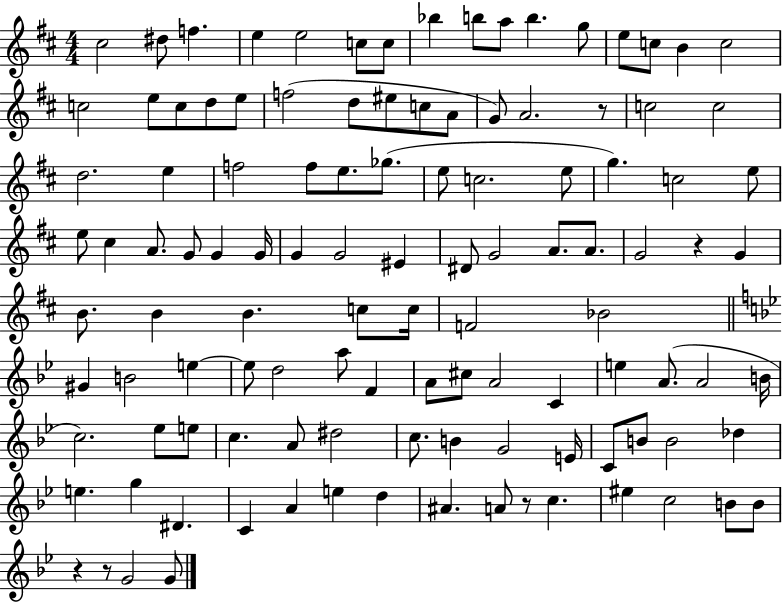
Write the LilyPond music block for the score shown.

{
  \clef treble
  \numericTimeSignature
  \time 4/4
  \key d \major
  cis''2 dis''8 f''4. | e''4 e''2 c''8 c''8 | bes''4 b''8 a''8 b''4. g''8 | e''8 c''8 b'4 c''2 | \break c''2 e''8 c''8 d''8 e''8 | f''2( d''8 eis''8 c''8 a'8 | g'8) a'2. r8 | c''2 c''2 | \break d''2. e''4 | f''2 f''8 e''8. ges''8.( | e''8 c''2. e''8 | g''4.) c''2 e''8 | \break e''8 cis''4 a'8. g'8 g'4 g'16 | g'4 g'2 eis'4 | dis'8 g'2 a'8. a'8. | g'2 r4 g'4 | \break b'8. b'4 b'4. c''8 c''16 | f'2 bes'2 | \bar "||" \break \key g \minor gis'4 b'2 e''4~ | e''8 d''2 a''8 f'4 | a'8 cis''8 a'2 c'4 | e''4 a'8.( a'2 b'16 | \break c''2.) ees''8 e''8 | c''4. a'8 dis''2 | c''8. b'4 g'2 e'16 | c'8 b'8 b'2 des''4 | \break e''4. g''4 dis'4. | c'4 a'4 e''4 d''4 | ais'4. a'8 r8 c''4. | eis''4 c''2 b'8 b'8 | \break r4 r8 g'2 g'8 | \bar "|."
}